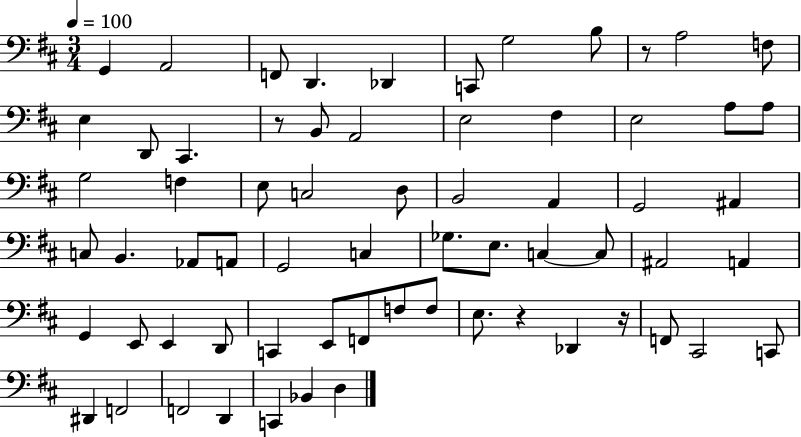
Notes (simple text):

G2/q A2/h F2/e D2/q. Db2/q C2/e G3/h B3/e R/e A3/h F3/e E3/q D2/e C#2/q. R/e B2/e A2/h E3/h F#3/q E3/h A3/e A3/e G3/h F3/q E3/e C3/h D3/e B2/h A2/q G2/h A#2/q C3/e B2/q. Ab2/e A2/e G2/h C3/q Gb3/e. E3/e. C3/q C3/e A#2/h A2/q G2/q E2/e E2/q D2/e C2/q E2/e F2/e F3/e F3/e E3/e. R/q Db2/q R/s F2/e C#2/h C2/e D#2/q F2/h F2/h D2/q C2/q Bb2/q D3/q